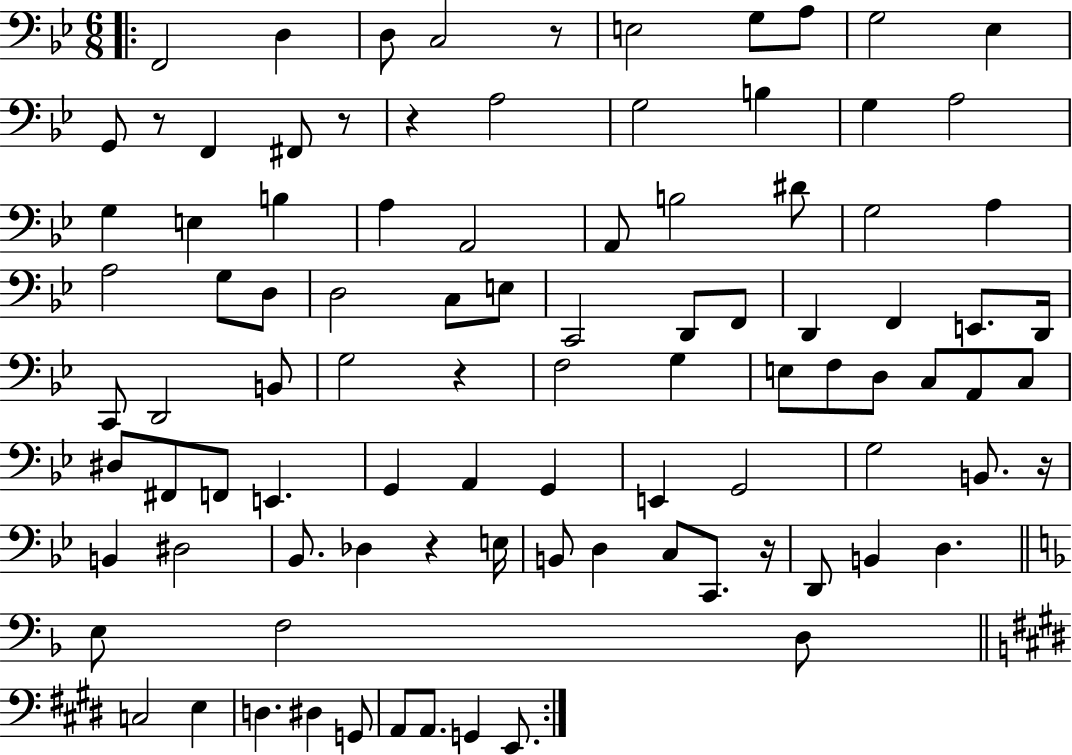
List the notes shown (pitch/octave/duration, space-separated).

F2/h D3/q D3/e C3/h R/e E3/h G3/e A3/e G3/h Eb3/q G2/e R/e F2/q F#2/e R/e R/q A3/h G3/h B3/q G3/q A3/h G3/q E3/q B3/q A3/q A2/h A2/e B3/h D#4/e G3/h A3/q A3/h G3/e D3/e D3/h C3/e E3/e C2/h D2/e F2/e D2/q F2/q E2/e. D2/s C2/e D2/h B2/e G3/h R/q F3/h G3/q E3/e F3/e D3/e C3/e A2/e C3/e D#3/e F#2/e F2/e E2/q. G2/q A2/q G2/q E2/q G2/h G3/h B2/e. R/s B2/q D#3/h Bb2/e. Db3/q R/q E3/s B2/e D3/q C3/e C2/e. R/s D2/e B2/q D3/q. E3/e F3/h D3/e C3/h E3/q D3/q. D#3/q G2/e A2/e A2/e. G2/q E2/e.